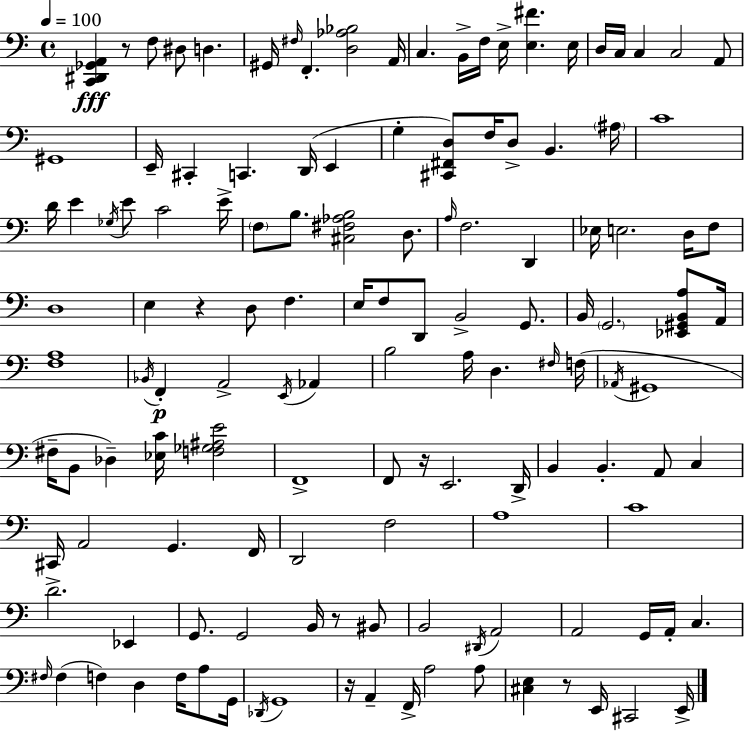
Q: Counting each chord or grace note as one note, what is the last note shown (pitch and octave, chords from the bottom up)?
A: E2